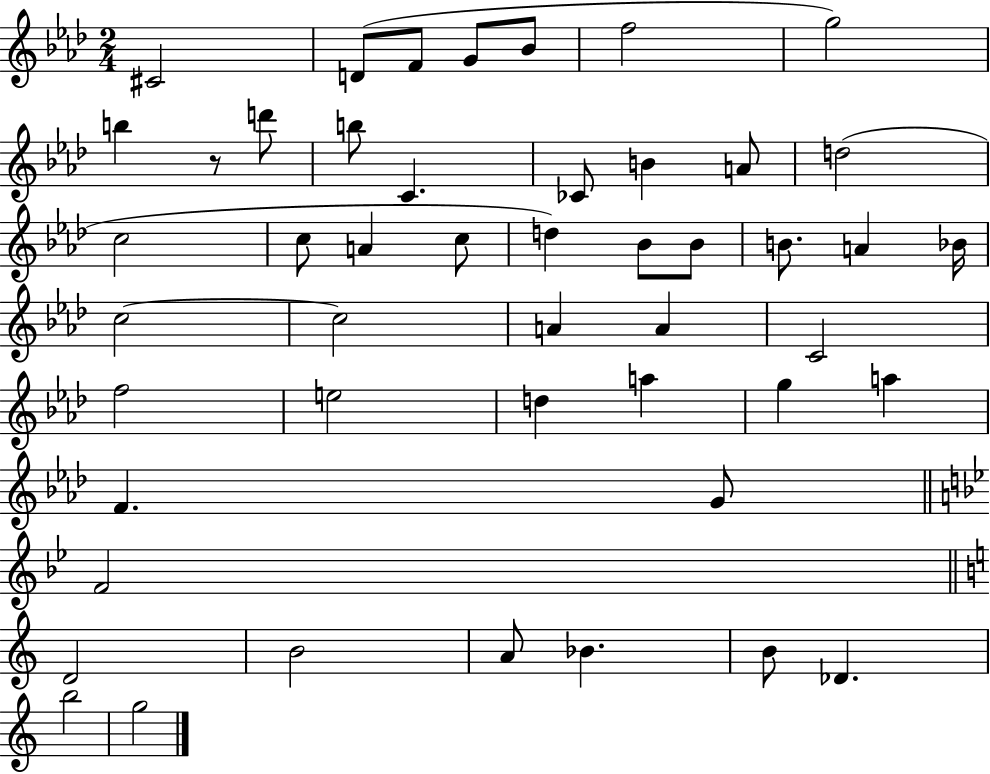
X:1
T:
M:2/4
L:1/8
K:Ab
^C4 | (=D F G B | f4 | g4) |
=b2 z =d' | =b C3 | _C =B2 =A | (=d4 |
c4 | c =A2 c | =d2) B B | =B3/2 =A2 _B/2 |
c4- | c4 | =A2 =A2 | C4 |
f4 | =e4 | =d2 =a2 | g2 =a2 |
F3 G ||
K:Gm
F4 ||
K:C
D4 | B4 | A _B3 | B _D3 |
b4 | g4 |]